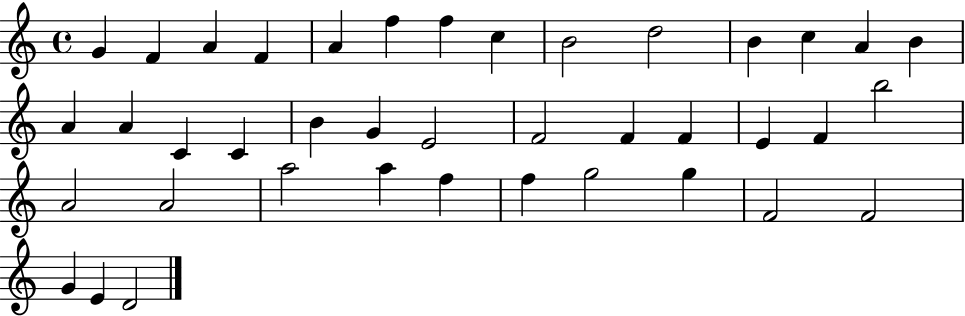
X:1
T:
M:C
L:1/8
K:C
G2 F2 A2 F2 | A2 f2 f2 c2 | B4 d4 | B2 c2 A2 B2 |
A2 A2 C2 C2 | B2 G2 E4 | F4 F2 F2 | E2 F2 b4 |
A4 A4 | a4 a2 f2 | f2 g4 g2 | F4 F4 |
G2 E2 D4 |]